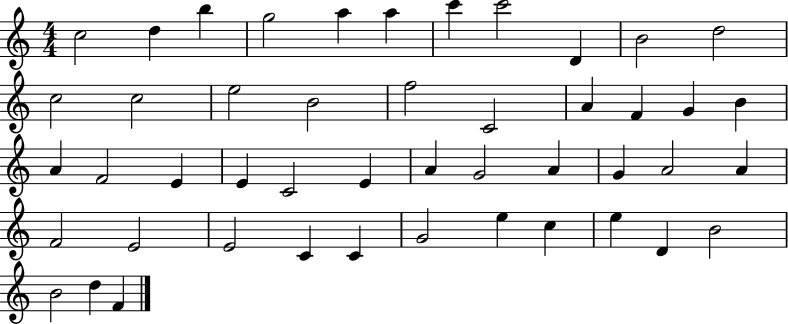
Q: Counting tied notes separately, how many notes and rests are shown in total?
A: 47